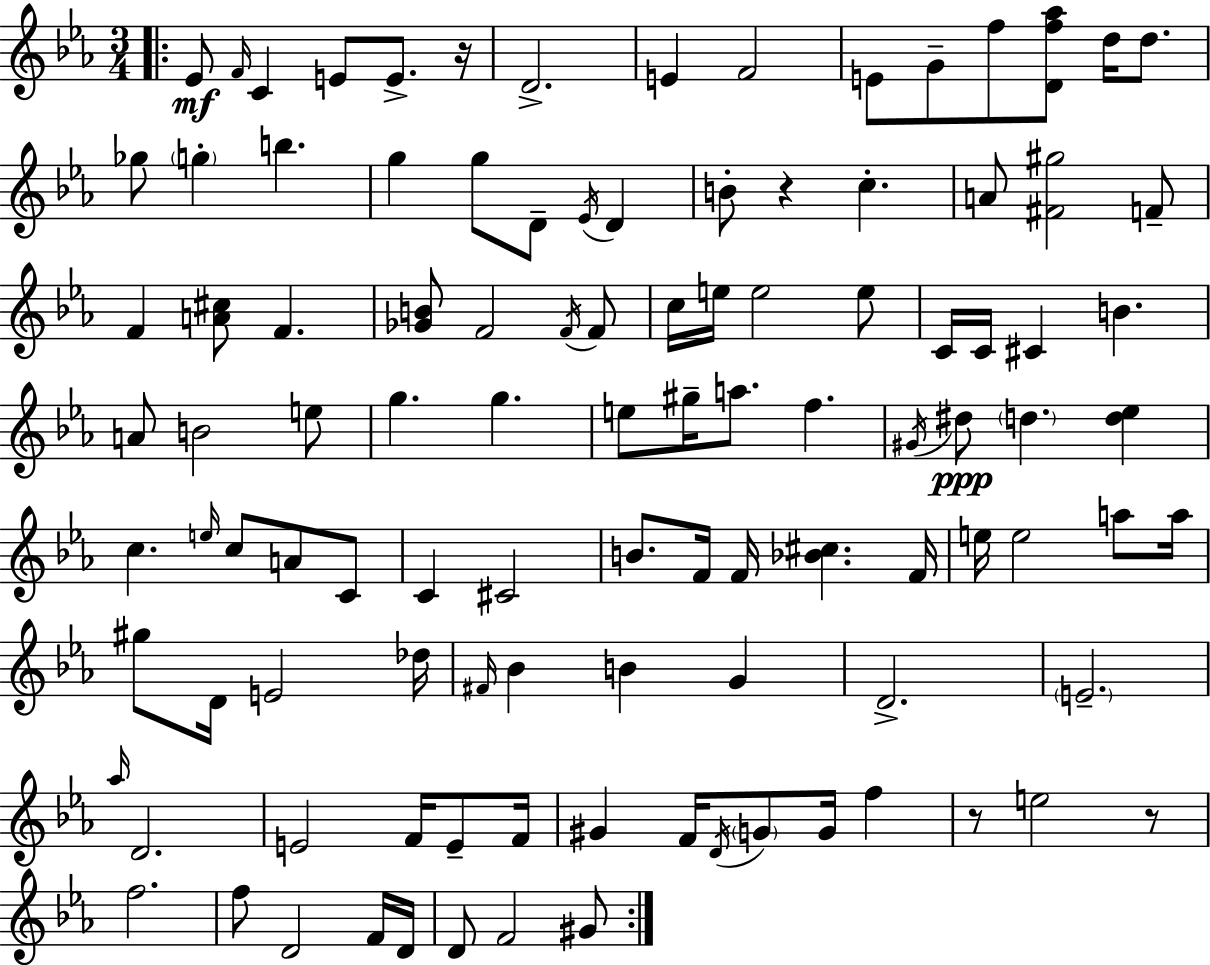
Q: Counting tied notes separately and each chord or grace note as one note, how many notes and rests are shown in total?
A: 106